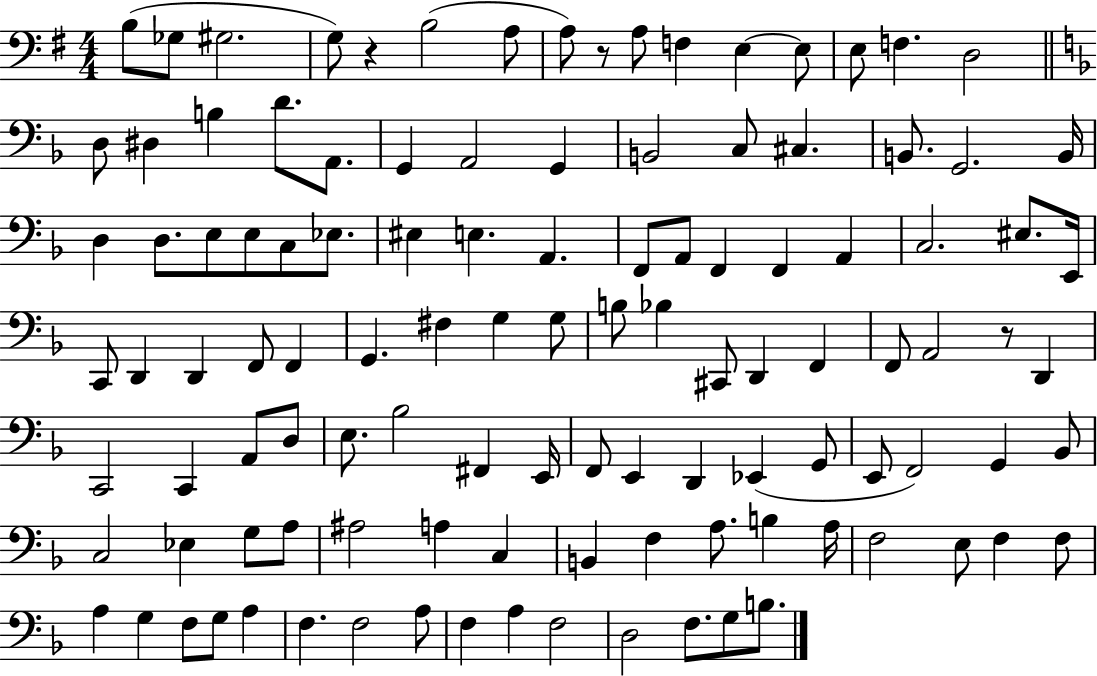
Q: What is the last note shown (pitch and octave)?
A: B3